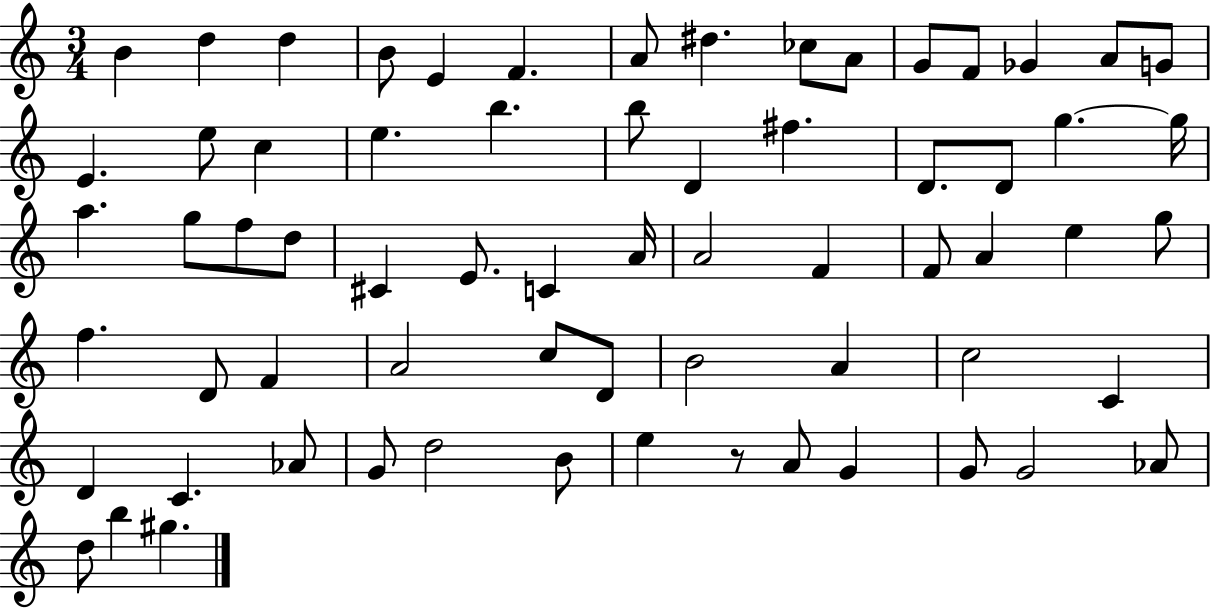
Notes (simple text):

B4/q D5/q D5/q B4/e E4/q F4/q. A4/e D#5/q. Cb5/e A4/e G4/e F4/e Gb4/q A4/e G4/e E4/q. E5/e C5/q E5/q. B5/q. B5/e D4/q F#5/q. D4/e. D4/e G5/q. G5/s A5/q. G5/e F5/e D5/e C#4/q E4/e. C4/q A4/s A4/h F4/q F4/e A4/q E5/q G5/e F5/q. D4/e F4/q A4/h C5/e D4/e B4/h A4/q C5/h C4/q D4/q C4/q. Ab4/e G4/e D5/h B4/e E5/q R/e A4/e G4/q G4/e G4/h Ab4/e D5/e B5/q G#5/q.